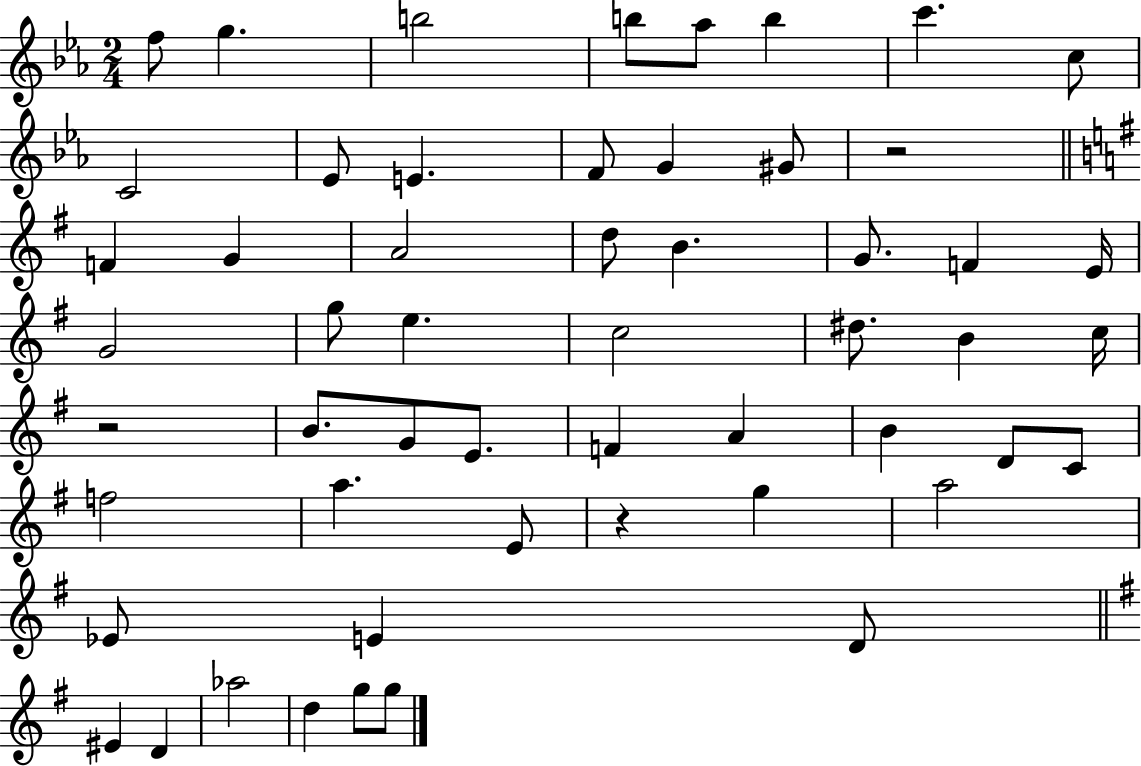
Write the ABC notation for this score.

X:1
T:
M:2/4
L:1/8
K:Eb
f g3 | =b4 | =b a =b2 | c'3 c |
C4 | E =E3 | F G2 ^G | z4 ||
K:Em
=F2 G2 | A4 | d B3 | G3/2 =F2 E/2 |
G4 | g e3 | c4 | ^d3/2 B2 c/2 |
z4 | B3/2 G E3/2 | =F2 A2 | B2 D C |
=f4 | a3 E | z2 g2 | a4 |
_E =E2 D ||
K:Em
^E2 D2 | _a4 | d2 g g |]